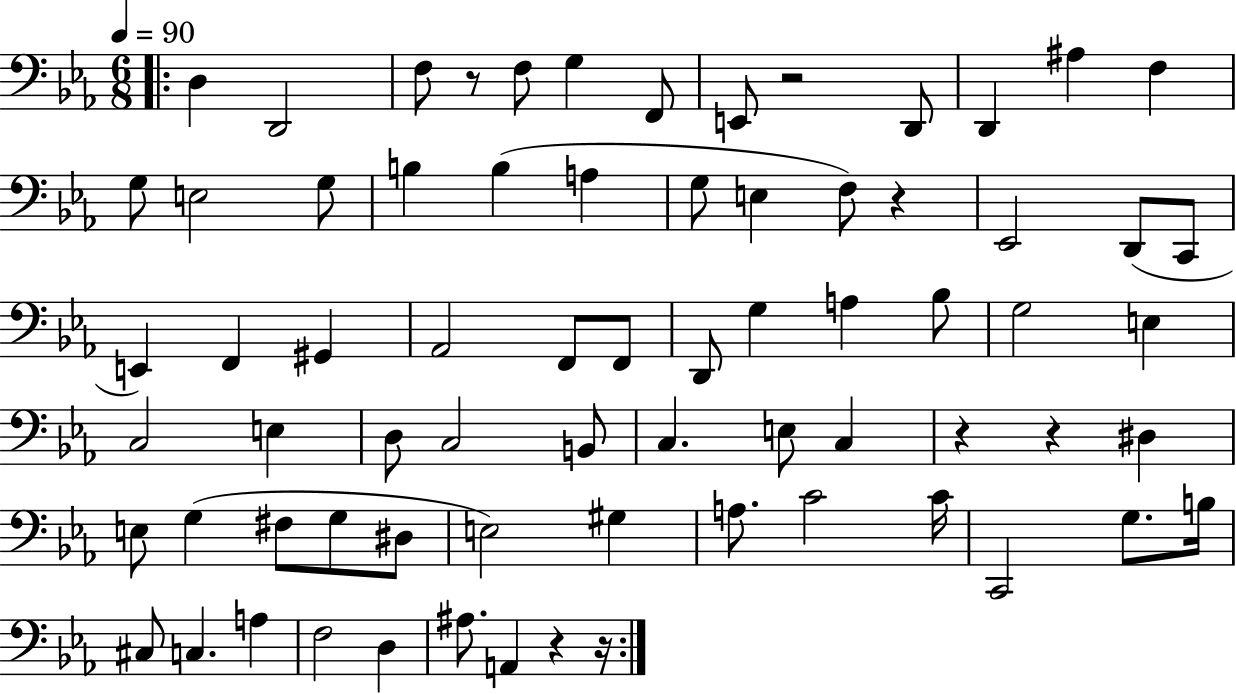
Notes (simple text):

D3/q D2/h F3/e R/e F3/e G3/q F2/e E2/e R/h D2/e D2/q A#3/q F3/q G3/e E3/h G3/e B3/q B3/q A3/q G3/e E3/q F3/e R/q Eb2/h D2/e C2/e E2/q F2/q G#2/q Ab2/h F2/e F2/e D2/e G3/q A3/q Bb3/e G3/h E3/q C3/h E3/q D3/e C3/h B2/e C3/q. E3/e C3/q R/q R/q D#3/q E3/e G3/q F#3/e G3/e D#3/e E3/h G#3/q A3/e. C4/h C4/s C2/h G3/e. B3/s C#3/e C3/q. A3/q F3/h D3/q A#3/e. A2/q R/q R/s